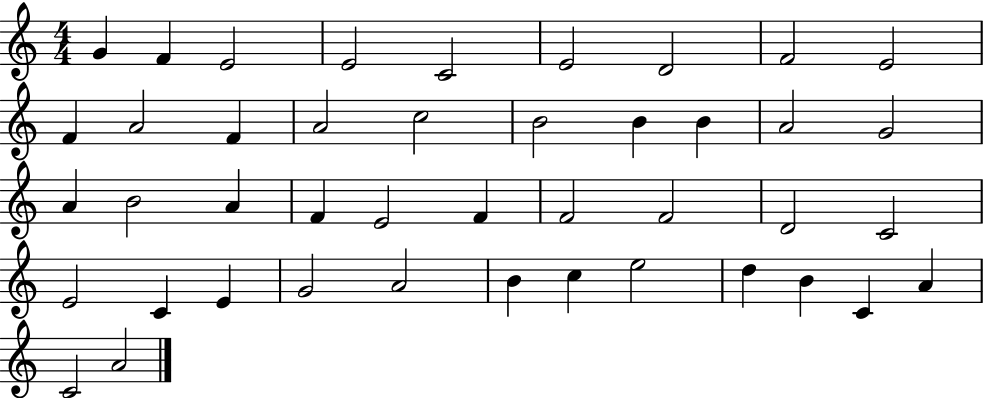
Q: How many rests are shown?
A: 0